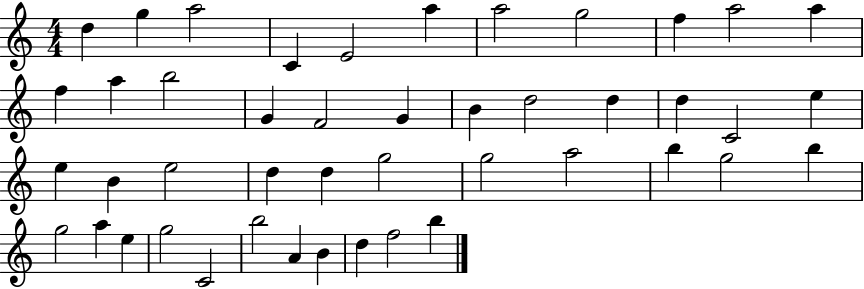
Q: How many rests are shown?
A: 0